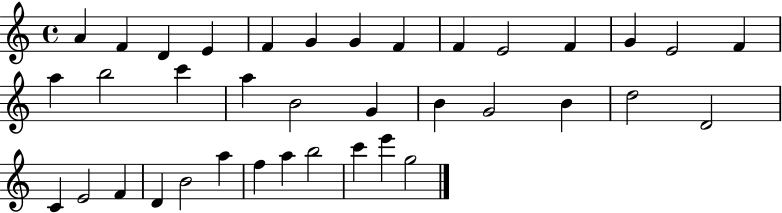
A4/q F4/q D4/q E4/q F4/q G4/q G4/q F4/q F4/q E4/h F4/q G4/q E4/h F4/q A5/q B5/h C6/q A5/q B4/h G4/q B4/q G4/h B4/q D5/h D4/h C4/q E4/h F4/q D4/q B4/h A5/q F5/q A5/q B5/h C6/q E6/q G5/h